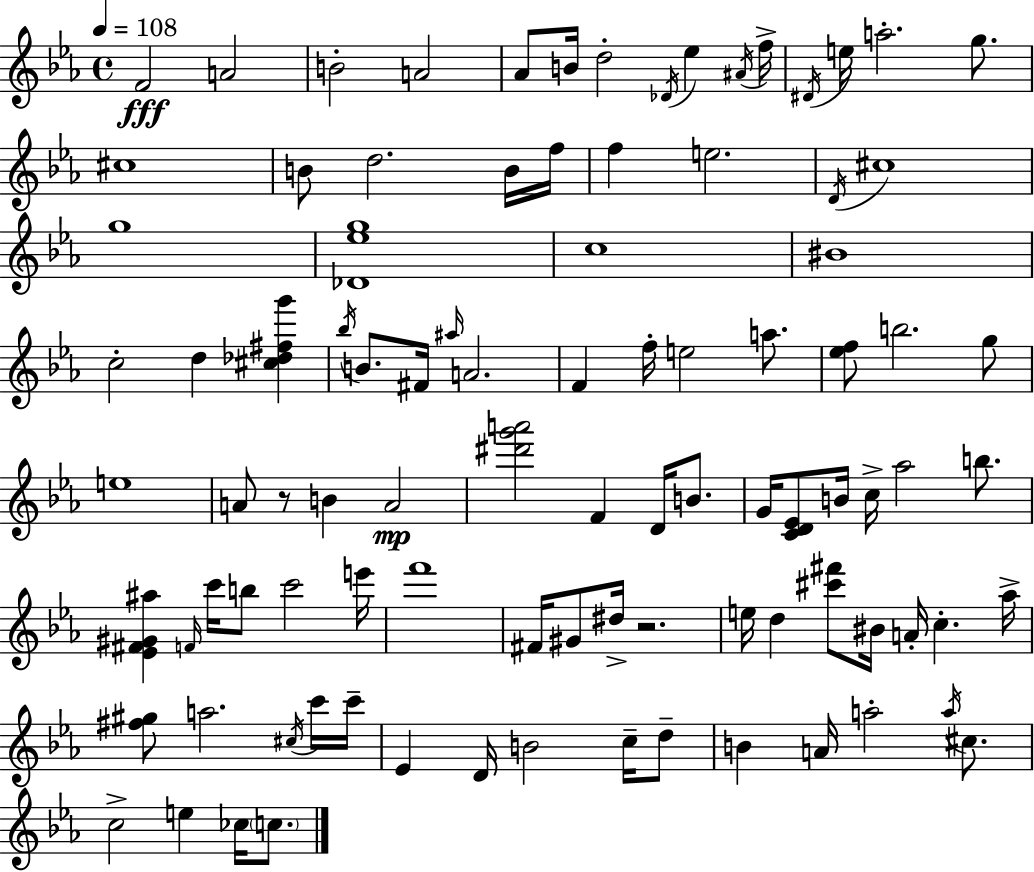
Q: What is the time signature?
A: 4/4